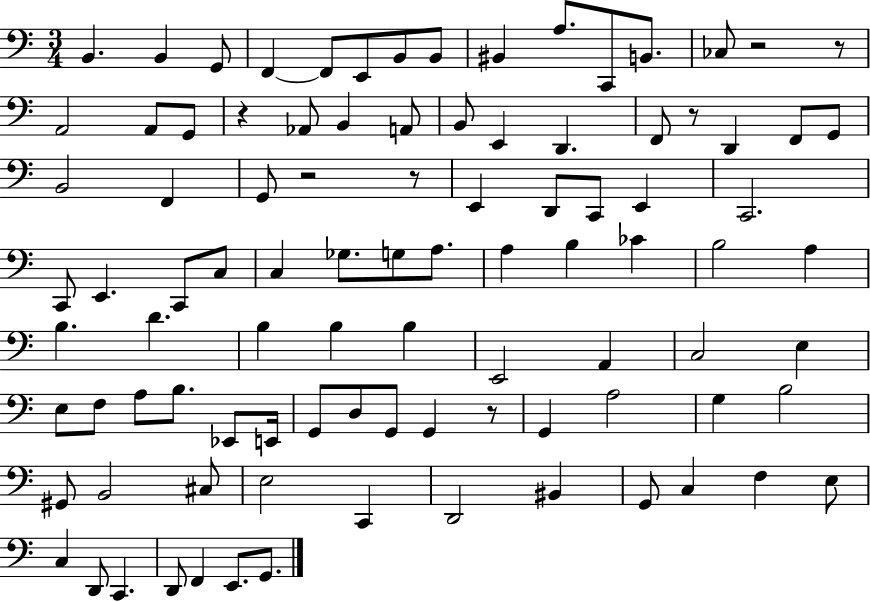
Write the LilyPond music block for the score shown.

{
  \clef bass
  \numericTimeSignature
  \time 3/4
  \key c \major
  b,4. b,4 g,8 | f,4~ f,8 e,8 b,8 b,8 | bis,4 a8. c,8 b,8. | ces8 r2 r8 | \break a,2 a,8 g,8 | r4 aes,8 b,4 a,8 | b,8 e,4 d,4. | f,8 r8 d,4 f,8 g,8 | \break b,2 f,4 | g,8 r2 r8 | e,4 d,8 c,8 e,4 | c,2. | \break c,8 e,4. c,8 c8 | c4 ges8. g8 a8. | a4 b4 ces'4 | b2 a4 | \break b4. d'4. | b4 b4 b4 | e,2 a,4 | c2 e4 | \break e8 f8 a8 b8. ees,8 e,16 | g,8 d8 g,8 g,4 r8 | g,4 a2 | g4 b2 | \break gis,8 b,2 cis8 | e2 c,4 | d,2 bis,4 | g,8 c4 f4 e8 | \break c4 d,8 c,4. | d,8 f,4 e,8. g,8. | \bar "|."
}